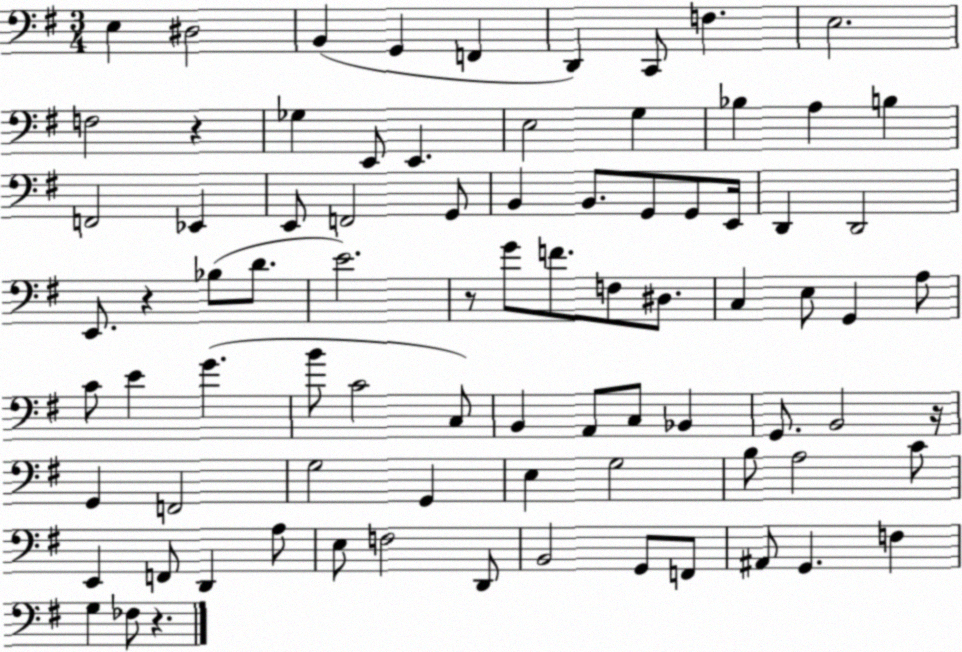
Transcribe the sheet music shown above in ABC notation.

X:1
T:
M:3/4
L:1/8
K:G clef=bass
E,2 ^D,4 | (B,,2 G,,2 =F,,2 | D,,2) C,, =F,3 | E,6 |
=F,4 z2 | _G,2 E,, E,,3 | E,4 G,2 | _B,2 A,2 =B,2 |
=F,,4 _E,,2 | E,, =F,,4 G,, | B,,2 B,,3/2 G,, G,, E,,/2 | D,,2 D,,4 |
E,,3/2 z2 (_B, D3/2 | E6) | z G =F3/2 =F, ^D,3/2 | C,2 E, G,,2 A, |
C E2 (G3 | B C4 C,) | B,,2 A,, C, _B,,2 | G,,3/2 B,,4 z/2 |
G,,2 =F,,4 | G,4 G,,2 | E,2 G,4 | B, A,4 C |
E,,2 =F,, D,,2 A, | E, =F,4 D,, | B,,4 G,, =F,, | ^A,, G,,3 =F,2 |
G,2 _F, z3 |]